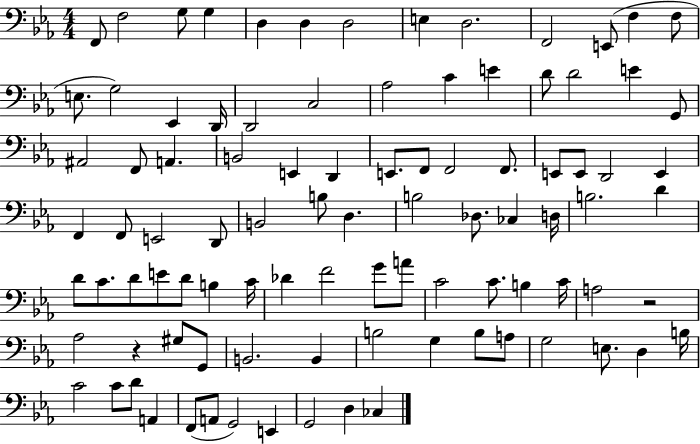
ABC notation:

X:1
T:
M:4/4
L:1/8
K:Eb clef=bass
F,, F,4 G, G,2 | D,2 D,2 D,4 | =E,2 D,6 | F,,4 (=E,, F,2 F, |
=E,3/2 G,4) _E,,2 D,,/2 | D,,4 C,4 | A,4 C2 =E2 | D D4 =E2 G,, |
^A,,4 F,, =A,,3 | =B,,4 =E,,2 D,,2 | =E,,3/2 F,, F,,4 F,,3/2 | =E,, =E,, D,,4 =E,,2 |
F,,2 F,, =E,,4 D,, | =B,,4 =B, D,3 | =B,4 _D,3/2 _C,2 =D,/2 | =B,6 D2 |
D C3/2 D =E D =B,2 C/2 | _D2 F4 G =A | C4 C3/2 =B,2 C/2 | =A,4 z4 |
A,4 z2 ^G, =G,, | =B,,6 =B,,2 | =B,4 G,2 =B, =A, | G,4 =E,3/2 D,2 =B,/2 |
C4 C D =A,,2 | (F,, =A,, G,,4) =E,,2 | G,,4 D,2 _C,2 |]